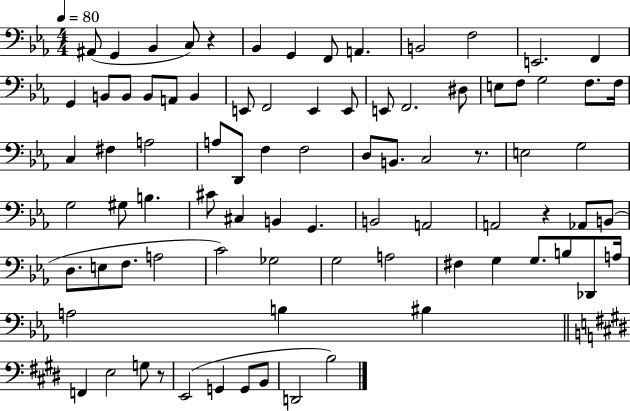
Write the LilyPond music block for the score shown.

{
  \clef bass
  \numericTimeSignature
  \time 4/4
  \key ees \major
  \tempo 4 = 80
  ais,8( g,4 bes,4 c8) r4 | bes,4 g,4 f,8 a,4. | b,2 f2 | e,2. f,4 | \break g,4 b,8 b,8 b,8 a,8 b,4 | e,8 f,2 e,4 e,8 | e,8 f,2. dis8 | e8 f8 g2 f8. f16 | \break c4 fis4 a2 | a8 d,8 f4 f2 | d8 b,8. c2 r8. | e2 g2 | \break g2 gis8 b4. | cis'8 cis4 b,4 g,4. | b,2 a,2 | a,2 r4 aes,8 b,8( | \break d8. e8 f8. a2 | c'2) ges2 | g2 a2 | fis4 g4 g8. b8 des,8 a16 | \break a2 b4 bis4 | \bar "||" \break \key e \major f,4 e2 g8 r8 | e,2( g,4 g,8 b,8 | d,2 b2) | \bar "|."
}